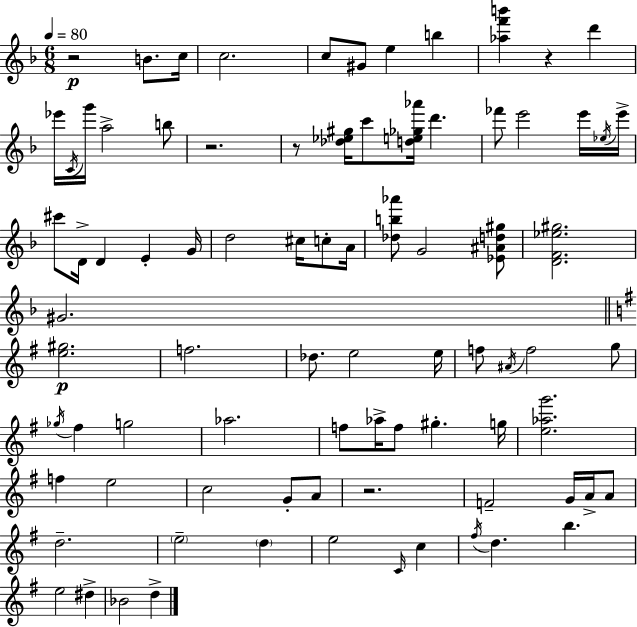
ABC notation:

X:1
T:
M:6/8
L:1/8
Q:1/4=80
K:F
!p!z4 =B3/2 c/2 | c6 | c ^G e2 =b2 | [_af'=b']2 z2 d'2 |
_e'/2 {/C/2} g'/2 !accent!a4 =b | z6 | z [_d_e^g]/2 c' [=d=e_g_a']/2 =d'3 | _f' e'4 e'/2 {/_e/2} !accent!=e'/2 |
^c' !accent!D/2 D2 .E2 G/2 | d4 ^c/2 .=c A/2 | [_d=b_a'] G4 [_E^A=d^g] | [DF_e^g]6 |
^G6 ||
K:Em
!p![e^g]6 | =f6 | _d3/2 e4 e/2 | =f {/^A/2} =f4 g |
{/_g/2} f2 =g4 | _a6 | =f !accent!_a/2 =f .^g3 =g/2 | [e_ag']6 |
=f2 e4 | c4 .G A | z6 | !tenuto!=F4 G/2 !accent!A/2 A |
!tenuto!d6 | !tenuto!e4 d2 | e4 {C/2} c2 | {/f/2} d3 b3 |
e4 !accent!^d2 | _B4 !accent!d2 |]